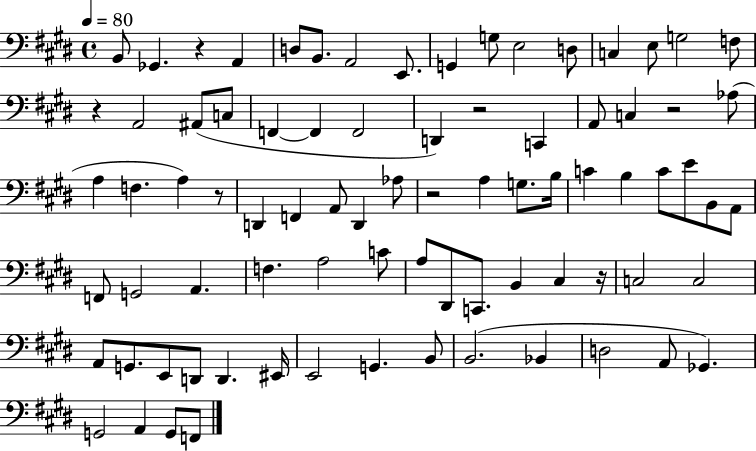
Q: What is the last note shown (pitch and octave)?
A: F2